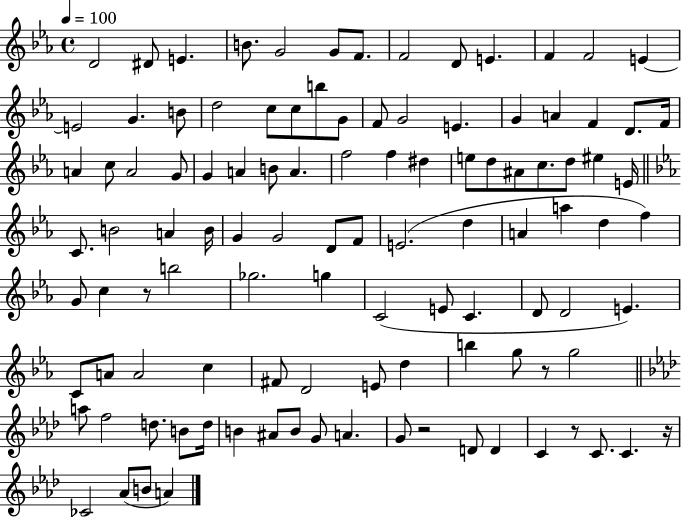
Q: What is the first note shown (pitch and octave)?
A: D4